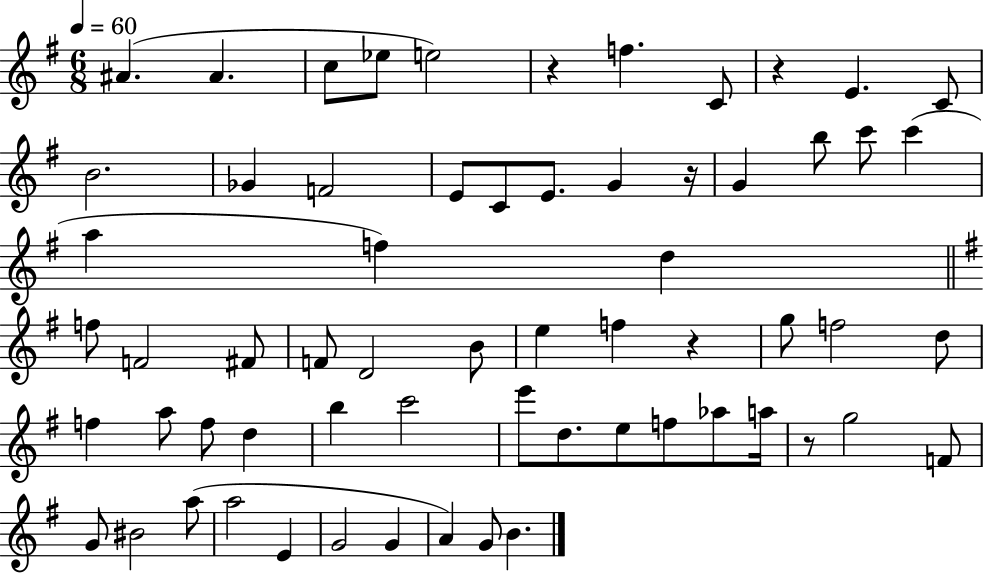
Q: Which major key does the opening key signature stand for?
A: G major